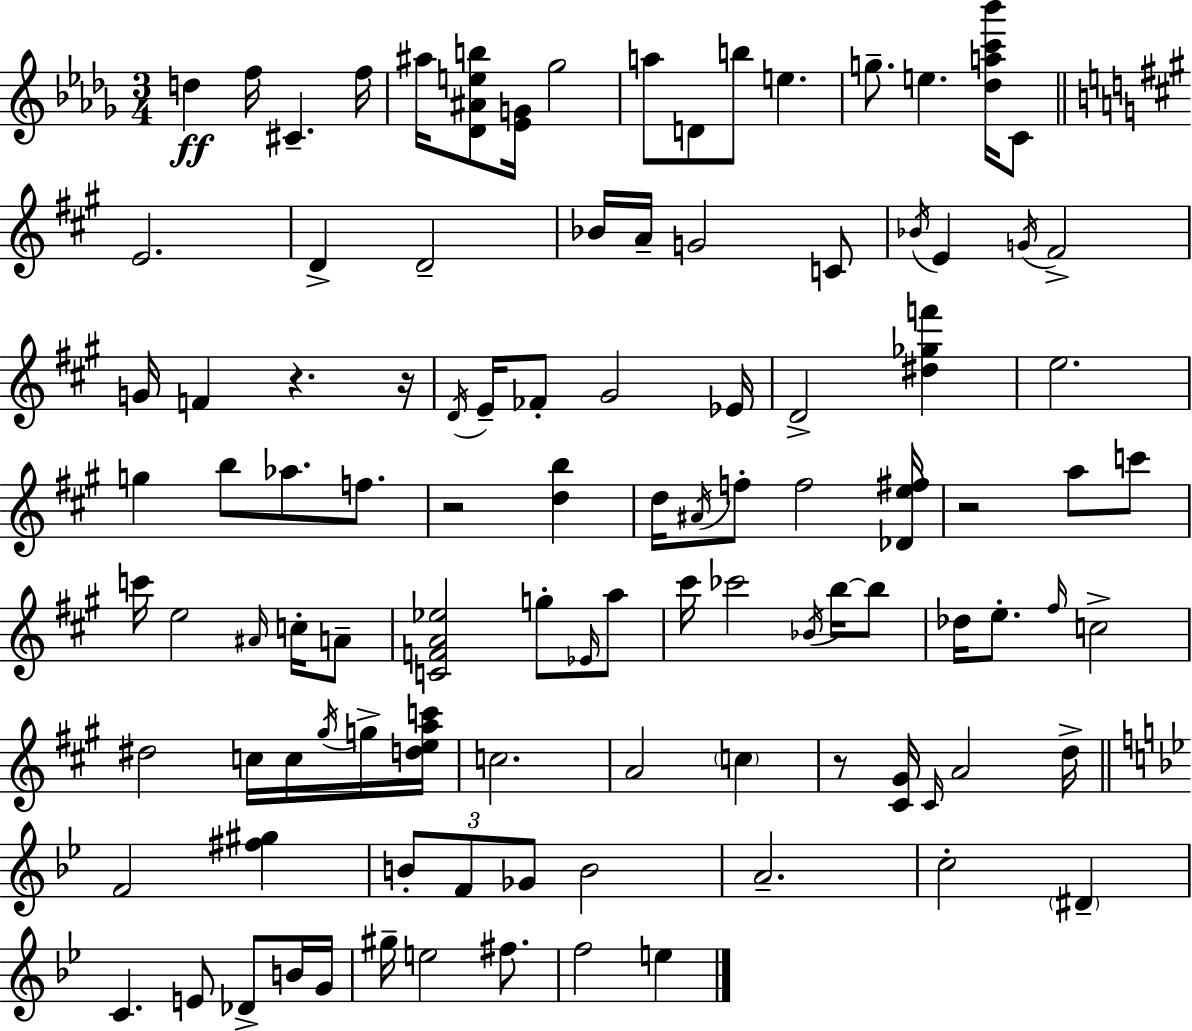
X:1
T:
M:3/4
L:1/8
K:Bbm
!ff!=d2 f/2 !tenuto!^C3 f/2 | ^a/2 [D^A=e=b] [_E=G]/2 _g4 | =a =D =b =e3 | !tenuto!=g3/2 =e3 [d=ac'b']/2 C ||
K:A
E6 | !accent!D2 !tenuto!D4 | _B/2 !tenuto!A/2 =G4 =C | {/_B/2} E2 {/=G/2} !accent!F4 |
=G/2 =F2 z3 z/2 | {/D/2} !tenuto!E/2 ._F G4 _E/2 | !accent!D4 [^d_g=f']2 | e6 |
=g2 b _a3/2 =f3/2 | z4 [db]2 | d/2 {/^A/2} .=f =f4 [_De^f]/2 | z4 a =c' |
=c'/2 e4 {^A/2} .=c/2 !tenuto!=A | [=C=FA_e]4 .=g {_E/2} a | c'/2 _c'4 {/_B/2} =b/2- =b | _d/2 .e3/2 {f/2} !accent!=c4 |
^d4 =c/2 =c/2 {/g/2} !accent!=g/2 [=dea=c']/2 | =c6 | A4 =c2 | z [CG]/2 {C/2} A4 !accent!d/2 ||
K:Gm
F4 [^f^g]2 | (3.=B F _G =B4 | !tenuto!A6 | .c4 !tenuto!^D2 |
C3 =E !accent!_D =B/2 G/2 | !tenuto!^g/2 =e4 ^f3/2 | f4 =e2 |]